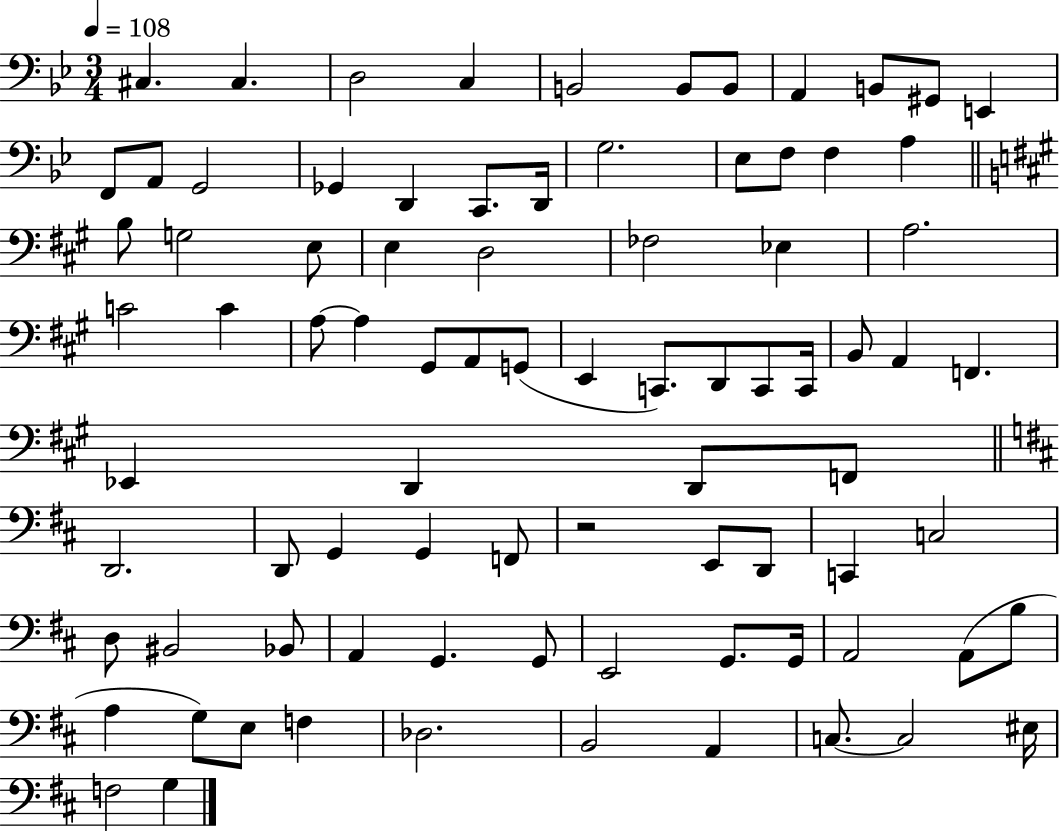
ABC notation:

X:1
T:
M:3/4
L:1/8
Q:1/4=108
K:Bb clef=bass
^C,3 ^C,3 | D,4 C,2 | =B,,4 =B,, =B,, | A,,2 =B,, ^G,, =E,,2 |
F,, A,, G,,4 | _G,,2 D,,2 C,,3/2 D,,/2 | G,6 | E, F, F,2 A,2 ||
K:A clef=bass
B, =G,4 E, | E,2 D,4 | _F,4 _E,2 | A,6 |
=C4 =C2 | A,- A,2 G,, A,, (=G,, | E,,2 =C,,3/2) D,, =C,, =C,,/2 | B,, A,,2 =F,,3 |
_E,,2 D,,2 D,, =F,, ||
K:D clef=bass
D,,6 | D,, G,,2 G,,2 =F,, | z4 E,, D,, | =C,,2 =C,4 |
D, ^B,,4 _B,, | A,,2 G,,3 G,, | E,,4 G,,3/2 G,,/2 | A,,4 (A,, B, |
A,2 G,) E, =F,2 | _D,6 | B,,4 A,,2 | =C,3/2- =C,4 ^E,/2 |
=F,4 G,2 |]